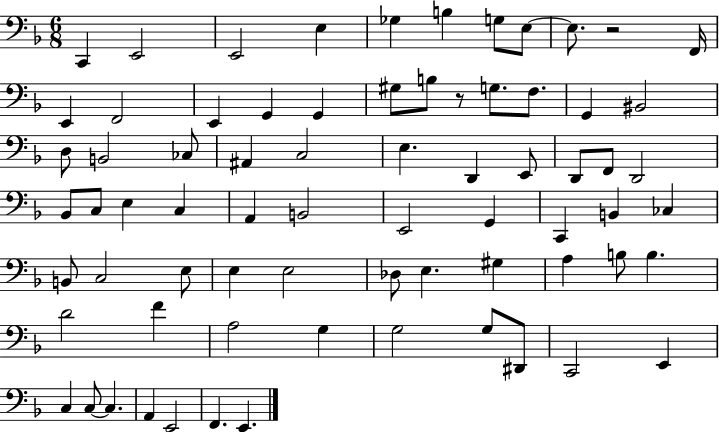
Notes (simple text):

C2/q E2/h E2/h E3/q Gb3/q B3/q G3/e E3/e E3/e. R/h F2/s E2/q F2/h E2/q G2/q G2/q G#3/e B3/e R/e G3/e. F3/e. G2/q B#2/h D3/e B2/h Cb3/e A#2/q C3/h E3/q. D2/q E2/e D2/e F2/e D2/h Bb2/e C3/e E3/q C3/q A2/q B2/h E2/h G2/q C2/q B2/q Cb3/q B2/e C3/h E3/e E3/q E3/h Db3/e E3/q. G#3/q A3/q B3/e B3/q. D4/h F4/q A3/h G3/q G3/h G3/e D#2/e C2/h E2/q C3/q C3/e C3/q. A2/q E2/h F2/q. E2/q.